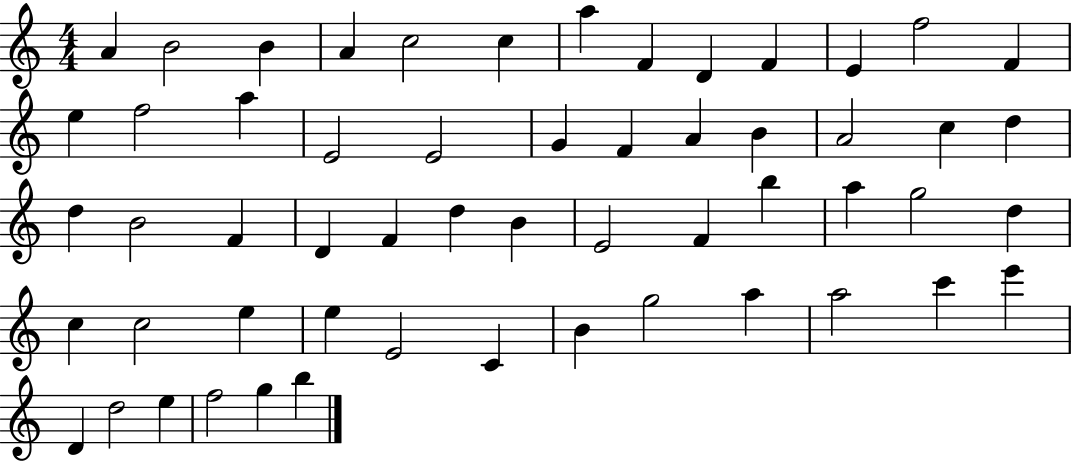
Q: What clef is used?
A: treble